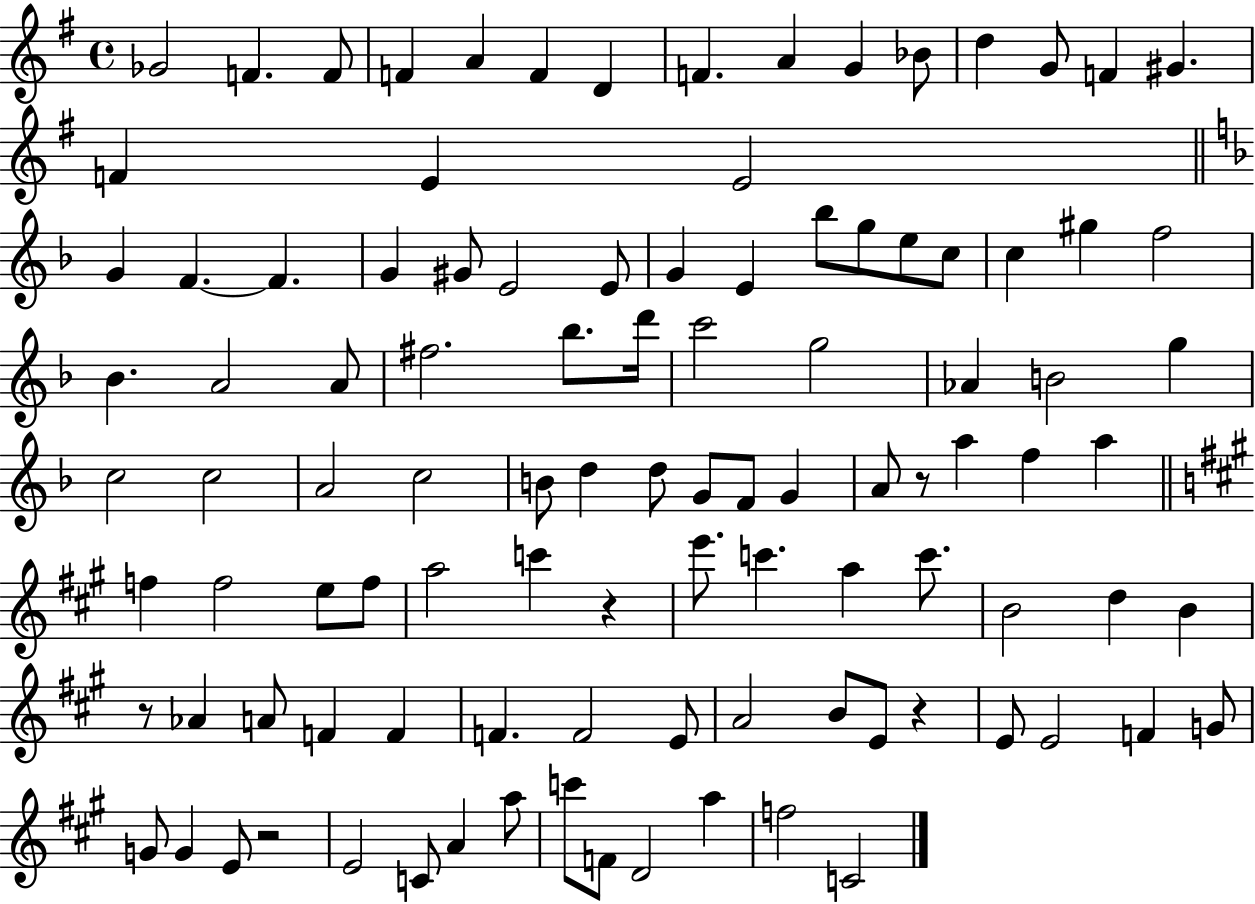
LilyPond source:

{
  \clef treble
  \time 4/4
  \defaultTimeSignature
  \key g \major
  ges'2 f'4. f'8 | f'4 a'4 f'4 d'4 | f'4. a'4 g'4 bes'8 | d''4 g'8 f'4 gis'4. | \break f'4 e'4 e'2 | \bar "||" \break \key d \minor g'4 f'4.~ f'4. | g'4 gis'8 e'2 e'8 | g'4 e'4 bes''8 g''8 e''8 c''8 | c''4 gis''4 f''2 | \break bes'4. a'2 a'8 | fis''2. bes''8. d'''16 | c'''2 g''2 | aes'4 b'2 g''4 | \break c''2 c''2 | a'2 c''2 | b'8 d''4 d''8 g'8 f'8 g'4 | a'8 r8 a''4 f''4 a''4 | \break \bar "||" \break \key a \major f''4 f''2 e''8 f''8 | a''2 c'''4 r4 | e'''8. c'''4. a''4 c'''8. | b'2 d''4 b'4 | \break r8 aes'4 a'8 f'4 f'4 | f'4. f'2 e'8 | a'2 b'8 e'8 r4 | e'8 e'2 f'4 g'8 | \break g'8 g'4 e'8 r2 | e'2 c'8 a'4 a''8 | c'''8 f'8 d'2 a''4 | f''2 c'2 | \break \bar "|."
}